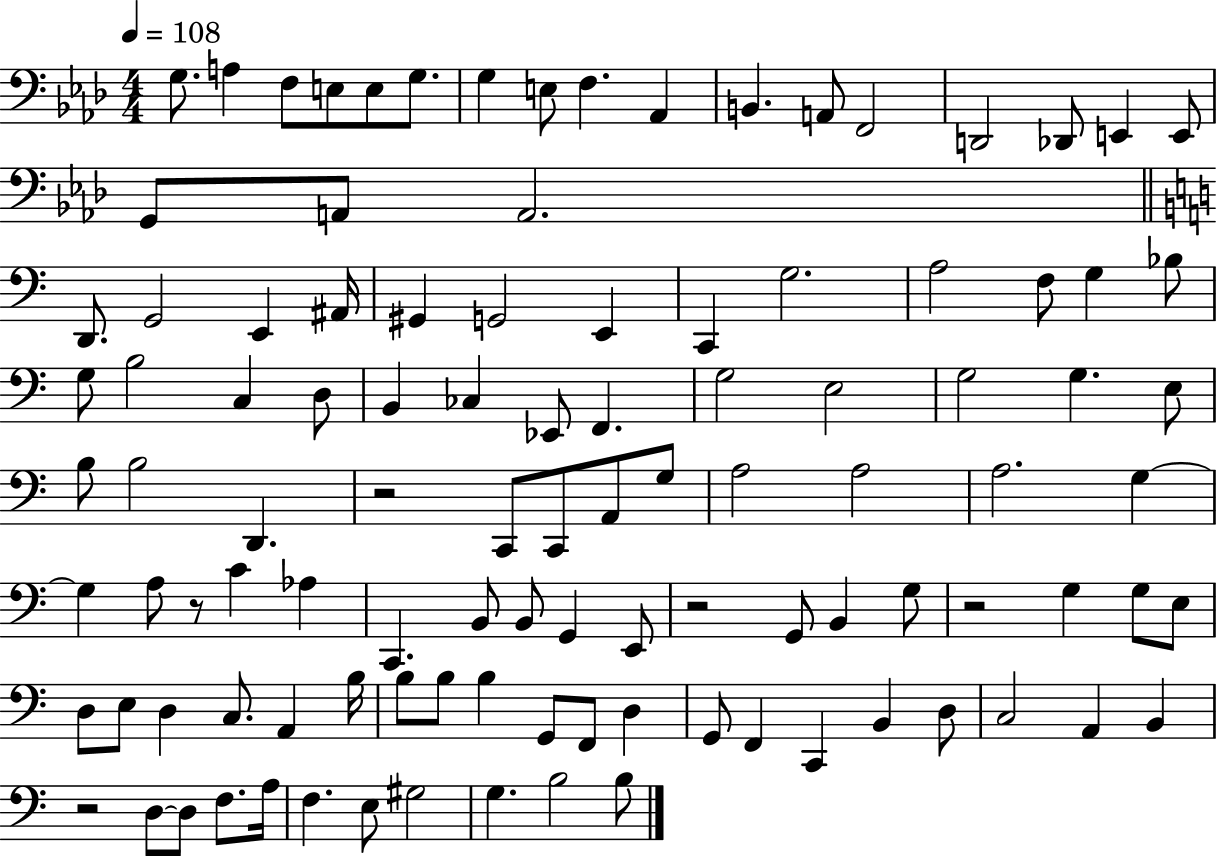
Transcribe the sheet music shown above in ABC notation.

X:1
T:
M:4/4
L:1/8
Q:1/4=108
K:Ab clef=bass
G,3/2 =A,2 F, =E, =E, G,3/2 | G,2 =E, F,3 A,,2 | =B,,3 =A,, F,,4 | =D,,4 _D,, =E,,2 =E,, |
G,, =A,, =A,,6 ||
K:C clef=bass
D,,3/2 G,,4 E,,2 ^A,,/2 | ^G,,2 =G,,4 E,,2 | C,,2 G,6 | A,4 F, G,2 _B, |
G, B,4 C,2 D, | B,,2 _C,2 _E,, F,,3 | G,4 E,4 | G,4 G,3 E, |
B, B,4 D,,3 | z4 C,, C,, A,, G, | A,4 A,4 | A,6 G,2- |
G,2 A, z C2 _A,2 | C,,3 B,, B,, G,,2 E,, | z4 G,, B,,2 G, | z4 G,2 G, E, |
D, E, D,2 C,3/2 A,,2 B,/2 | B, B, B,2 G,, F,, D,2 | G,, F,,2 C,,2 B,,2 D, | C,4 A,,2 B,,2 |
z4 D,- D, F,3/2 A,/2 | F,3 E, ^G,4 | G,3 B,4 B, |]